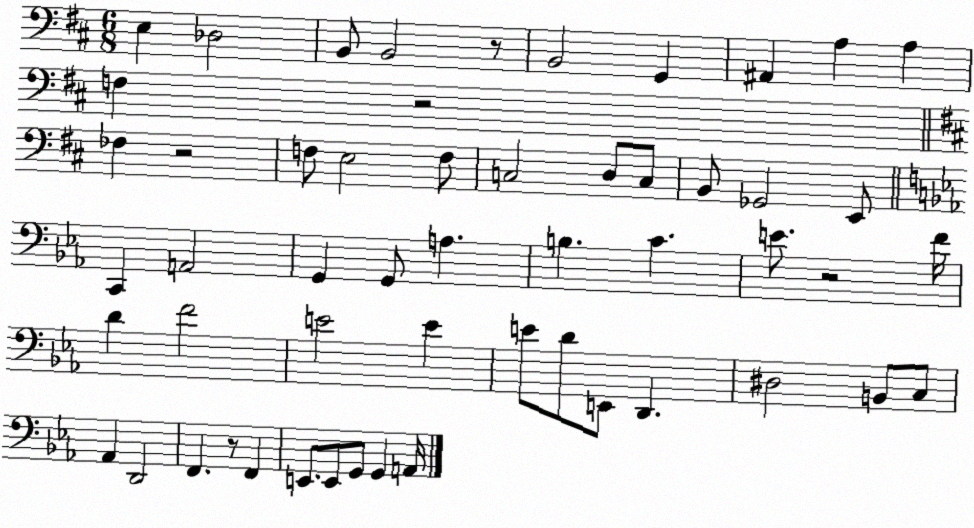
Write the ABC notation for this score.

X:1
T:
M:6/8
L:1/8
K:D clef=bass
E,2 _D,4 | B,, B,,4 z | B,,4 G,,2 | ^A,,2 =A,2 =A,2 |
=F,2 z4 ||
K:D clef=bass
_F,2 z4 | =F, E,4 =F, | =C,4 D, =C, | B,, _G,,4 E,, ||
K:Eb clef=bass
C,,2 =A,,4 | G,,2 G,, =A,3 | =B,3 C3 | =E3/2 z4 F/2 |
D2 F4 | =E4 =E2 | =E D =E,, D,,3 | ^D,4 =B,, C, |
A,,2 D,,4 | F,,3 z F,,2 | =E,,3/2 =E,, G,, G,,2 =A,,/2 |]